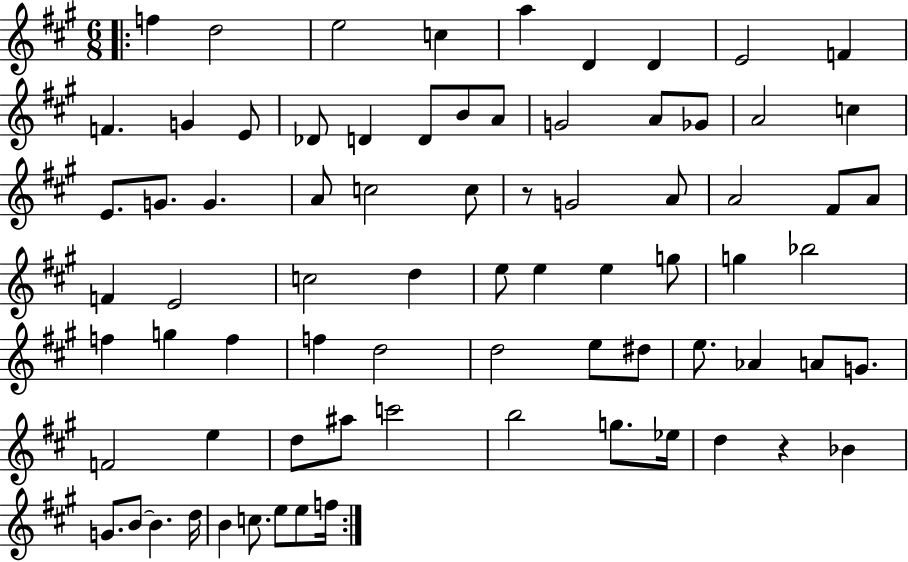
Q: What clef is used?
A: treble